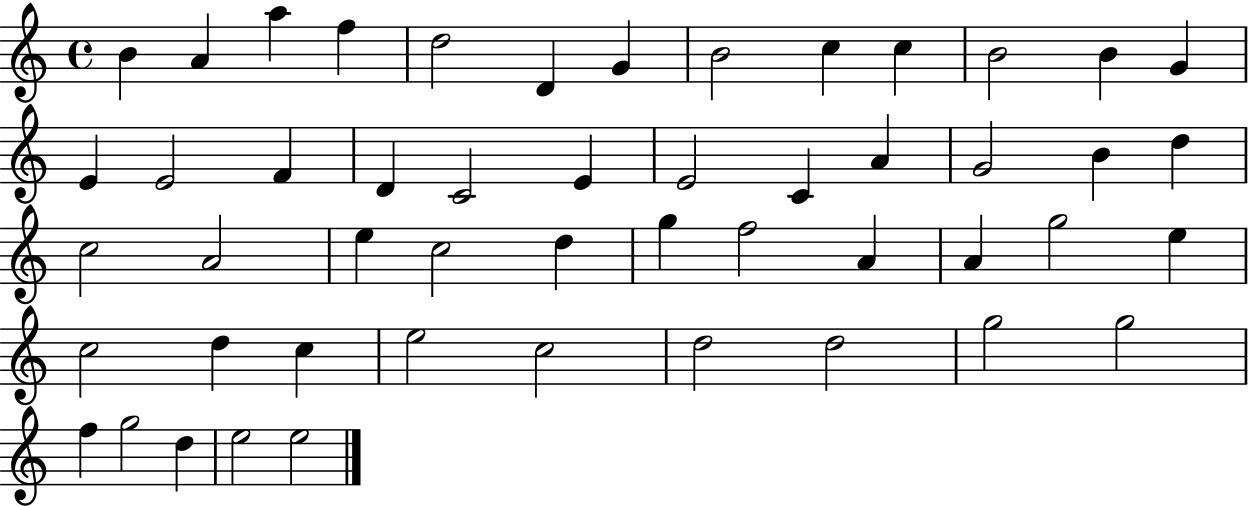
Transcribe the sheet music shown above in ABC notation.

X:1
T:
M:C
L:1/8
K:C
B2 A2 a2 f2 | d4 D2 G2 | B4 c2 c2 | B4 B2 G2 |
E2 E4 F2 | D2 C4 E2 | E4 C2 A2 | G4 B2 d2 |
c4 A4 | e2 c4 d2 | g2 f4 A2 | A2 g4 e2 |
c4 d2 c2 | e4 c4 | d4 d4 | g4 g4 |
f2 g4 d2 | e4 e4 |]